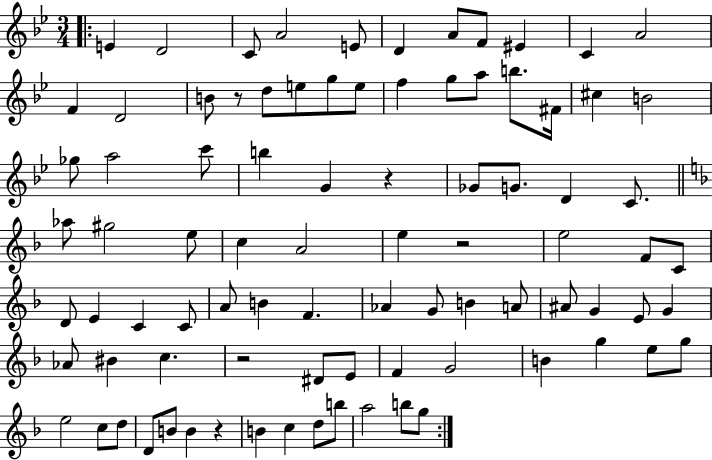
{
  \clef treble
  \numericTimeSignature
  \time 3/4
  \key bes \major
  \repeat volta 2 { \bar ".|:" e'4 d'2 | c'8 a'2 e'8 | d'4 a'8 f'8 eis'4 | c'4 a'2 | \break f'4 d'2 | b'8 r8 d''8 e''8 g''8 e''8 | f''4 g''8 a''8 b''8. fis'16 | cis''4 b'2 | \break ges''8 a''2 c'''8 | b''4 g'4 r4 | ges'8 g'8. d'4 c'8. | \bar "||" \break \key f \major aes''8 gis''2 e''8 | c''4 a'2 | e''4 r2 | e''2 f'8 c'8 | \break d'8 e'4 c'4 c'8 | a'8 b'4 f'4. | aes'4 g'8 b'4 a'8 | ais'8 g'4 e'8 g'4 | \break aes'8 bis'4 c''4. | r2 dis'8 e'8 | f'4 g'2 | b'4 g''4 e''8 g''8 | \break e''2 c''8 d''8 | d'8 b'8 b'4 r4 | b'4 c''4 d''8 b''8 | a''2 b''8 g''8 | \break }
}